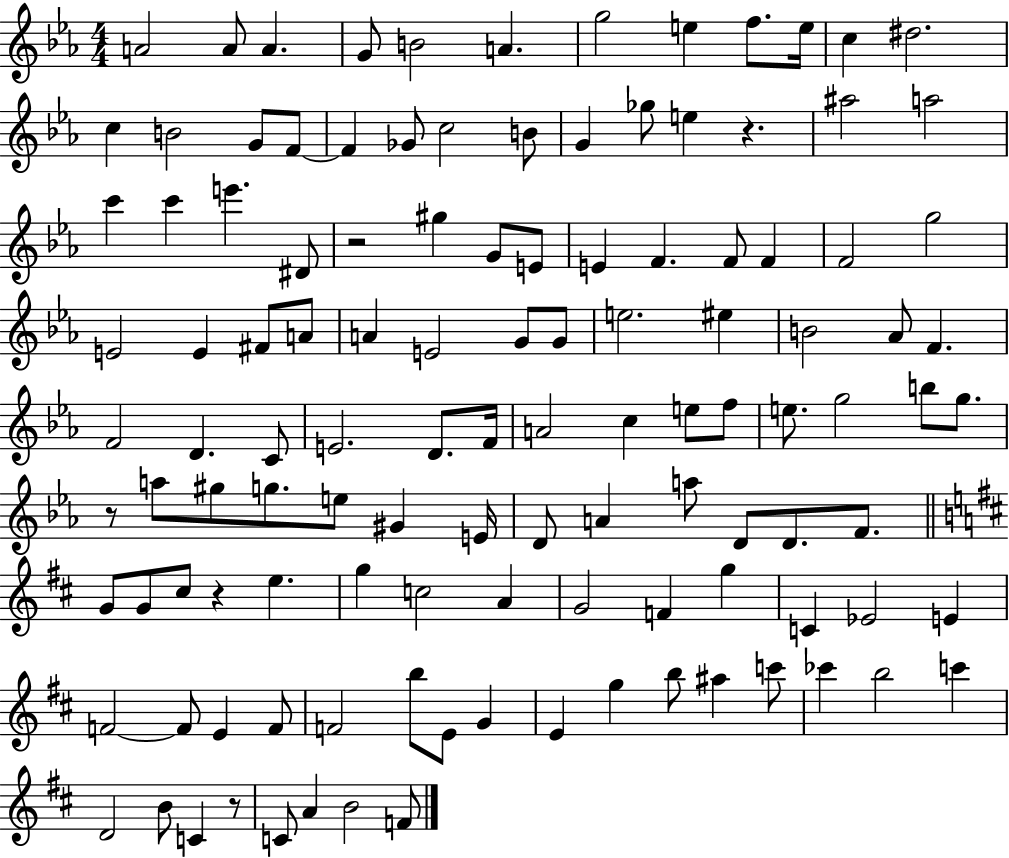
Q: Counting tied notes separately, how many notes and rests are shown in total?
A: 118